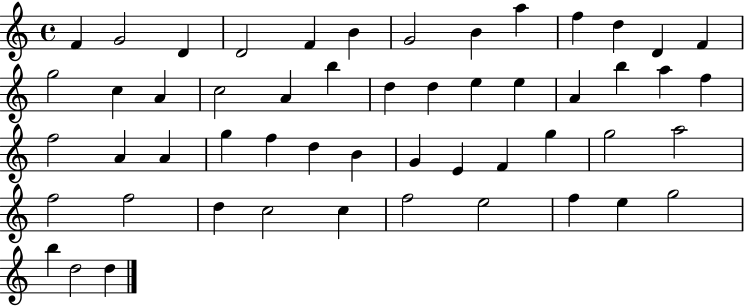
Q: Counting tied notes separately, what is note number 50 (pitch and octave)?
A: G5